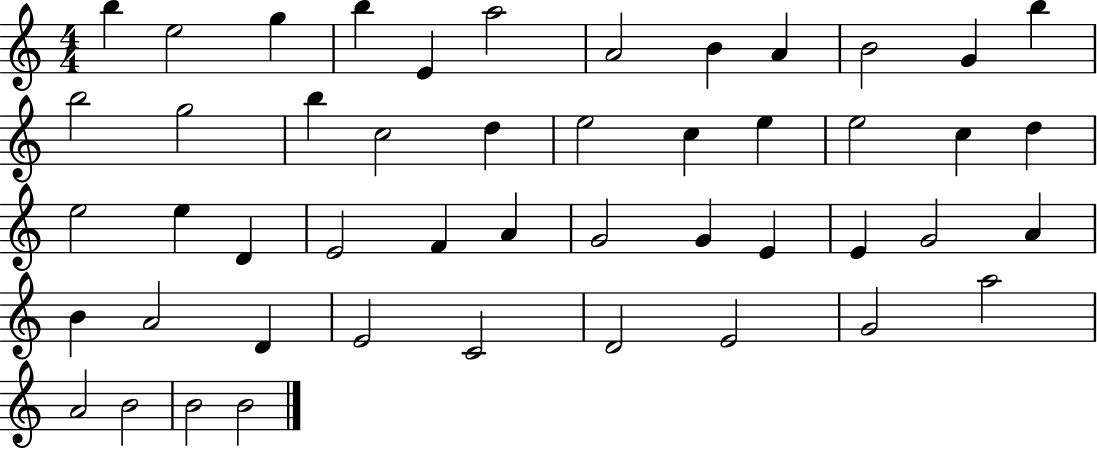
B5/q E5/h G5/q B5/q E4/q A5/h A4/h B4/q A4/q B4/h G4/q B5/q B5/h G5/h B5/q C5/h D5/q E5/h C5/q E5/q E5/h C5/q D5/q E5/h E5/q D4/q E4/h F4/q A4/q G4/h G4/q E4/q E4/q G4/h A4/q B4/q A4/h D4/q E4/h C4/h D4/h E4/h G4/h A5/h A4/h B4/h B4/h B4/h